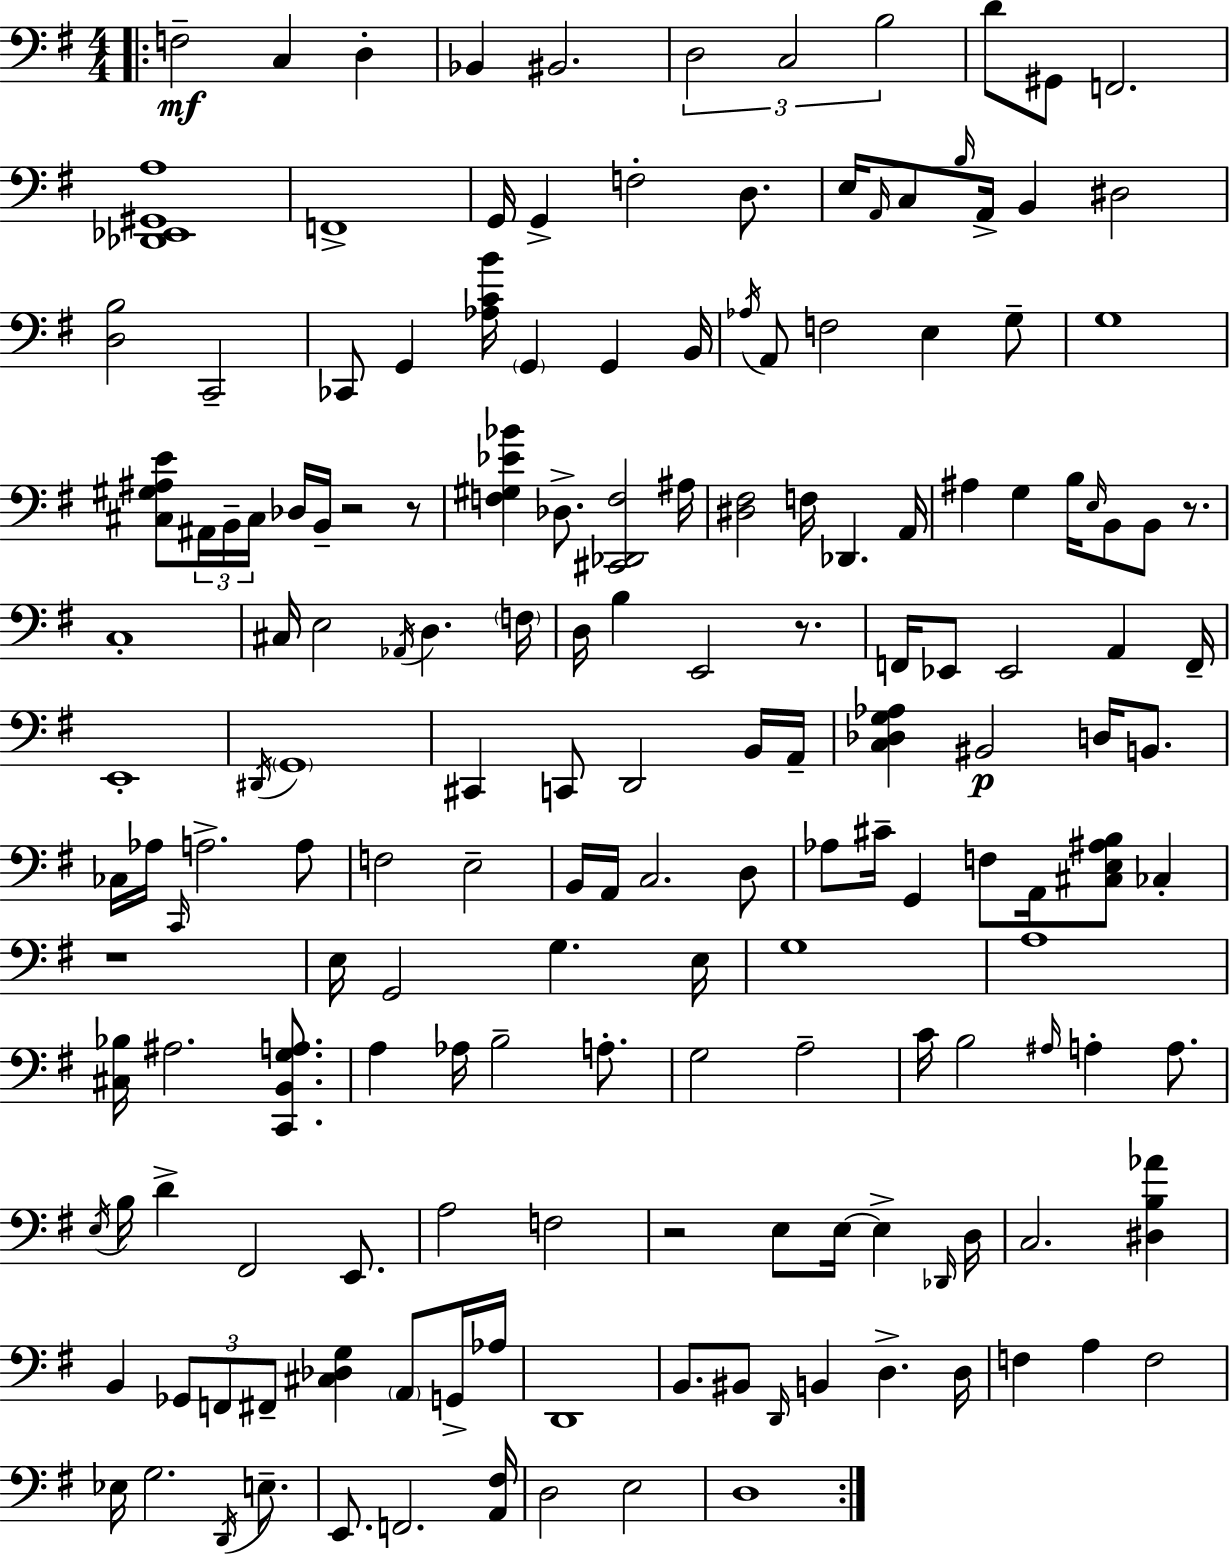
F3/h C3/q D3/q Bb2/q B#2/h. 3(D3/h C3/h B3/h) D4/e G#2/e F2/h. [Db2,Eb2,G#2,A3]/w F2/w G2/s G2/q F3/h D3/e. E3/s {A2/s} C3/e {B3/s} A2/s B2/q D#3/h [D3,B3]/h C2/h Cb2/e G2/q [Ab3,C4,B4]/s G2/q G2/q B2/s {Ab3/s} A2/e F3/h E3/q G3/e G3/w [C#3,G#3,A#3,E4]/e 3(A#2/s B2/s C#3/s) Db3/s B2/s R/h R/e [F3,G#3,Eb4,Bb4]/q Db3/e. [C#2,Db2,F3]/h A#3/s [D#3,F#3]/h F3/s Db2/q. A2/s A#3/q G3/q B3/s {E3/s} B2/e B2/e R/e. C3/w C#3/s E3/h {Ab2/s} D3/q. F3/s D3/s B3/q E2/h R/e. F2/s Eb2/e Eb2/h A2/q F2/s E2/w {D#2/s} G2/w C#2/q C2/e D2/h B2/s A2/s [C3,Db3,G3,Ab3]/q B#2/h D3/s B2/e. Cb3/s Ab3/s {C2/s} A3/h. A3/e F3/h E3/h B2/s A2/s C3/h. D3/e Ab3/e C#4/s G2/q F3/e A2/s [C#3,E3,A#3,B3]/e Cb3/q R/w E3/s G2/h G3/q. E3/s G3/w A3/w [C#3,Bb3]/s A#3/h. [C2,B2,G3,A3]/e. A3/q Ab3/s B3/h A3/e. G3/h A3/h C4/s B3/h {A#3/s} A3/q A3/e. {E3/s} B3/s D4/q F#2/h E2/e. A3/h F3/h R/h E3/e E3/s E3/q {Db2/s} D3/s C3/h. [D#3,B3,Ab4]/q B2/q 3(Gb2/e F2/e F#2/e) [C#3,Db3,G3]/q A2/e G2/s Ab3/s D2/w B2/e. B#2/e {D2/s} B2/q D3/q. D3/s F3/q A3/q F3/h Eb3/s G3/h. {D2/s} E3/e. E2/e. F2/h. [A2,F#3]/s D3/h E3/h D3/w